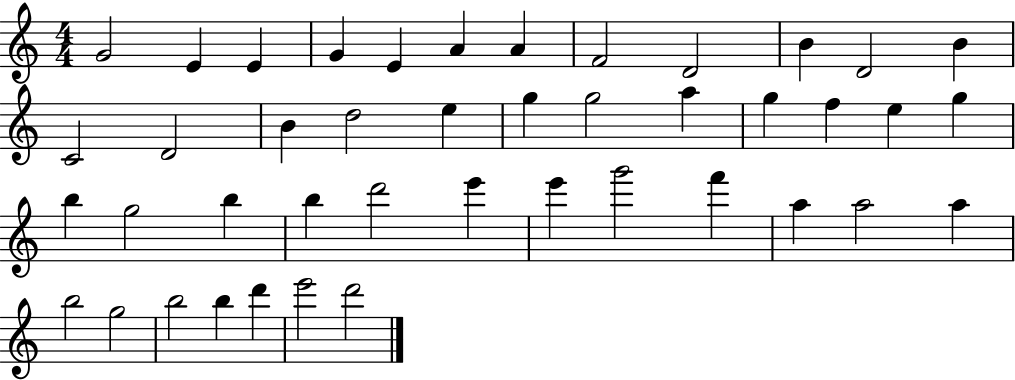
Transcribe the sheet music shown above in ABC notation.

X:1
T:
M:4/4
L:1/8
K:C
G4 E2 E2 | G2 E2 A2 A2 | F4 D4 | B2 D4 B2 |
C4 D4 | B2 d4 e2 | g2 g4 a2 | g2 f2 e2 g2 |
b2 g4 b2 | b2 d'4 e'2 | e'2 g'4 f'2 | a2 a4 a2 |
b4 g4 | b4 b2 d'2 | e'4 d'4 |]